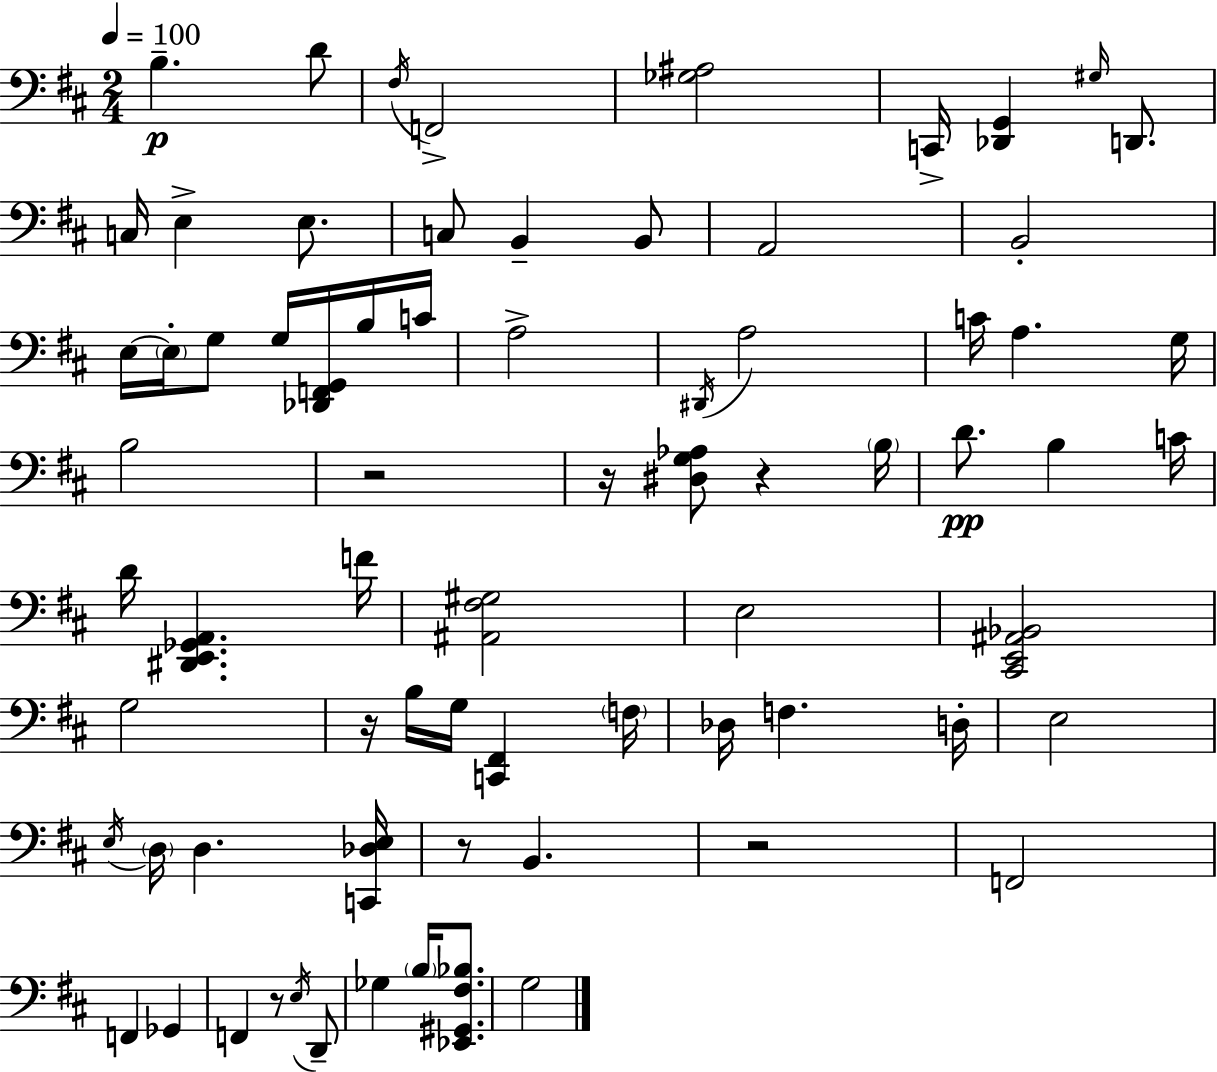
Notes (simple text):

B3/q. D4/e {F#3/s} F2/h [Gb3,A#3]/h C2/s [Db2,G2]/q {G#3/s} D2/e. C3/s E3/q E3/e. C3/e B2/q B2/e A2/h B2/h E3/s E3/s G3/e G3/s [Db2,F2,G2]/s B3/s C4/s A3/h {D#2/s} A3/h C4/s A3/q. G3/s B3/h R/h R/s [D#3,G3,Ab3]/e R/q B3/s D4/e. B3/q C4/s D4/s [D#2,E2,Gb2,A2]/q. F4/s [A#2,F#3,G#3]/h E3/h [C#2,E2,A#2,Bb2]/h G3/h R/s B3/s G3/s [C2,F#2]/q F3/s Db3/s F3/q. D3/s E3/h {E3/s} D3/s D3/q. [C2,Db3,E3]/s R/e B2/q. R/h F2/h F2/q Gb2/q F2/q R/e {E3/s} D2/e Gb3/q B3/s [Eb2,G#2,F#3,Bb3]/e. G3/h